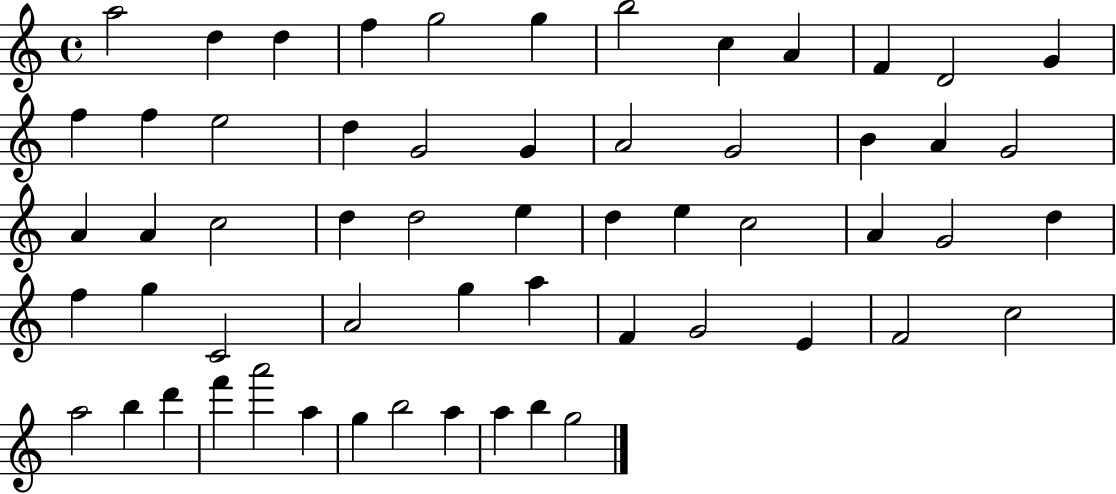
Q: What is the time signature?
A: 4/4